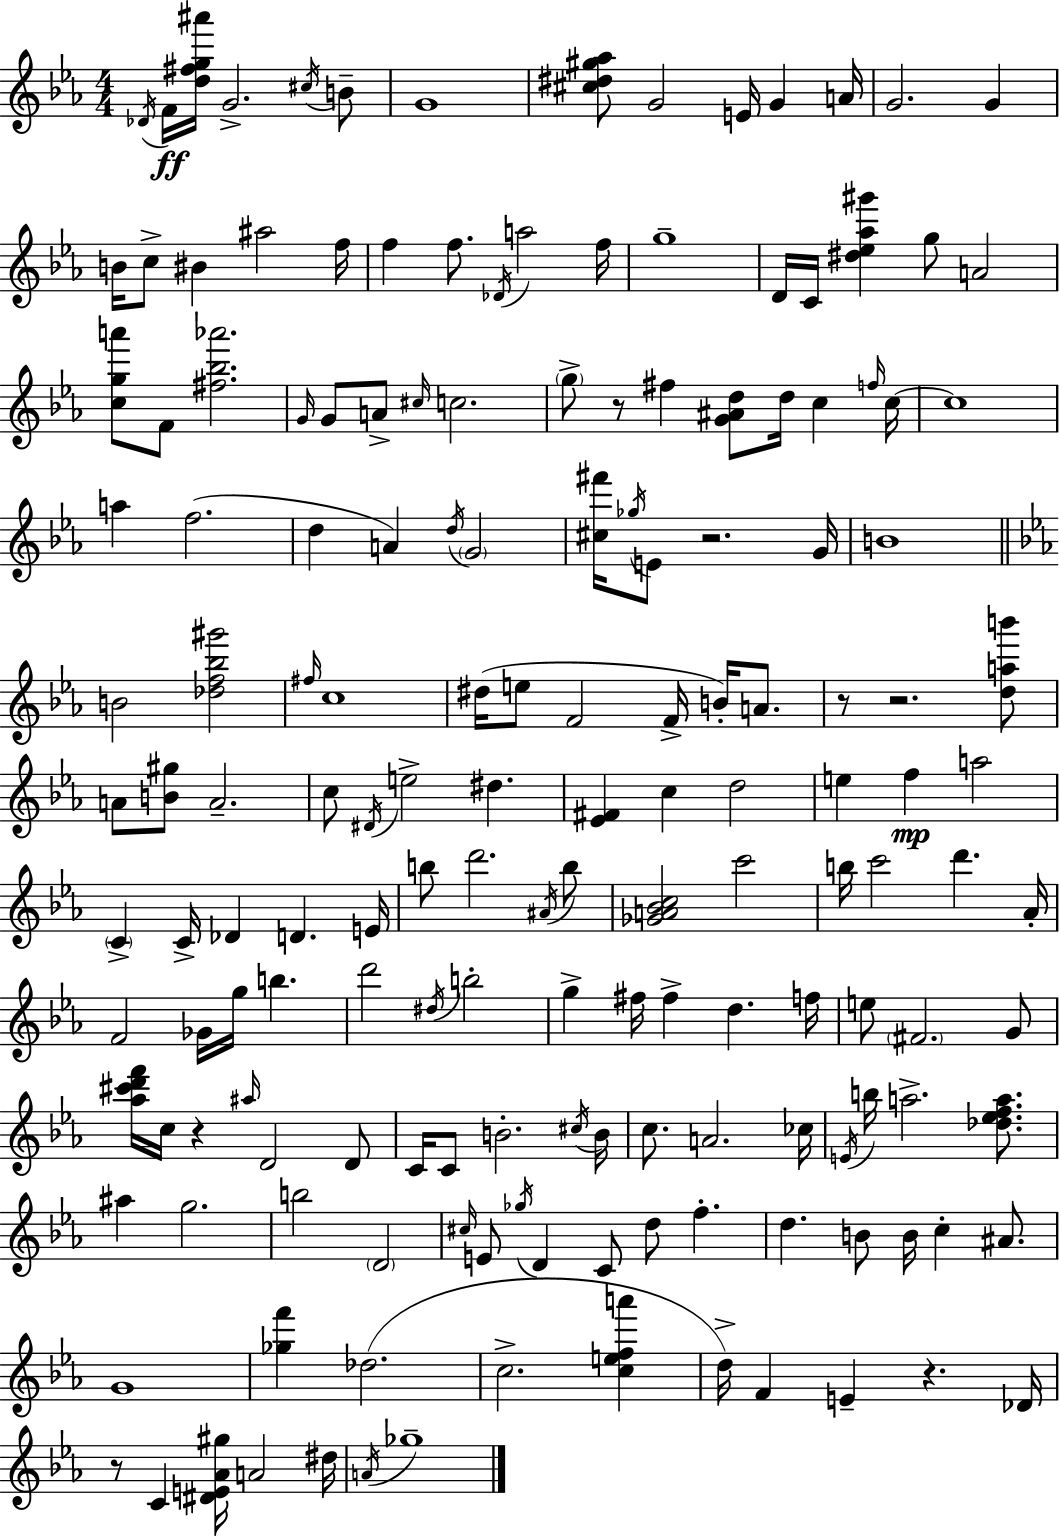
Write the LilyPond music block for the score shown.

{
  \clef treble
  \numericTimeSignature
  \time 4/4
  \key ees \major
  \acciaccatura { des'16 }\ff f'16 <d'' fis'' g'' ais'''>16 g'2.-> \acciaccatura { cis''16 } b'8-- | g'1 | <cis'' dis'' gis'' aes''>8 g'2 e'16 g'4 a'16 | g'2. g'4 | \break b'16 c''8-> bis'4 ais''2 f''16 | f''4 f''8. \acciaccatura { des'16 } a''2 f''16 | g''1-- | d'16 c'16 <dis'' ees'' aes'' gis'''>4 g''8 a'2 | \break <c'' g'' a'''>8 f'8 <fis'' bes'' aes'''>2. | \grace { g'16 } g'8 a'8-> \grace { cis''16 } c''2. | \parenthesize g''8-> r8 fis''4 <g' ais' d''>8 d''16 c''4 \grace { f''16 } c''16~ | c''1 | \break a''4 f''2.( | d''4 a'4) \acciaccatura { d''16 } \parenthesize g'2 | <cis'' fis'''>16 \acciaccatura { ges''16 } e'8 r2. g'16 | b'1 | \break \bar "||" \break \key ees \major b'2 <des'' f'' bes'' gis'''>2 | \grace { fis''16 } c''1 | dis''16( e''8 f'2 f'16-> b'16-.) a'8. | r8 r2. <d'' a'' b'''>8 | \break a'8 <b' gis''>8 a'2.-- | c''8 \acciaccatura { dis'16 } e''2-> dis''4. | <ees' fis'>4 c''4 d''2 | e''4 f''4\mp a''2 | \break \parenthesize c'4-> c'16-> des'4 d'4. e'16 | b''8 d'''2. \acciaccatura { ais'16 } b''8 | <ges' a' bes' c''>2 c'''2 | b''16 c'''2 d'''4. aes'16-. | \break f'2 ges'16 g''16 b''4. | d'''2 \acciaccatura { dis''16 } b''2-. | g''4-> fis''16 fis''4-> d''4. f''16 | e''8 \parenthesize fis'2. g'8 | \break <aes'' cis''' d''' f'''>16 c''16 r4 \grace { ais''16 } d'2 d'8 | c'16 c'8 b'2.-. \acciaccatura { cis''16 } b'16 | c''8. a'2. ces''16 | \acciaccatura { e'16 } b''16 a''2.-> <des'' ees'' f'' a''>8. | \break ais''4 g''2. | b''2 \parenthesize d'2 | \grace { cis''16 } e'8 \acciaccatura { ges''16 } d'4 c'8 d''8 f''4.-. | d''4. b'8 b'16 c''4-. ais'8. | \break g'1 | <ges'' f'''>4 des''2.( | c''2.-> <c'' e'' f'' a'''>4 | d''16->) f'4 e'4-- r4. des'16 | \break r8 c'4 <dis' e' aes' gis''>16 a'2 dis''16 | \acciaccatura { a'16 } ges''1-- | \bar "|."
}